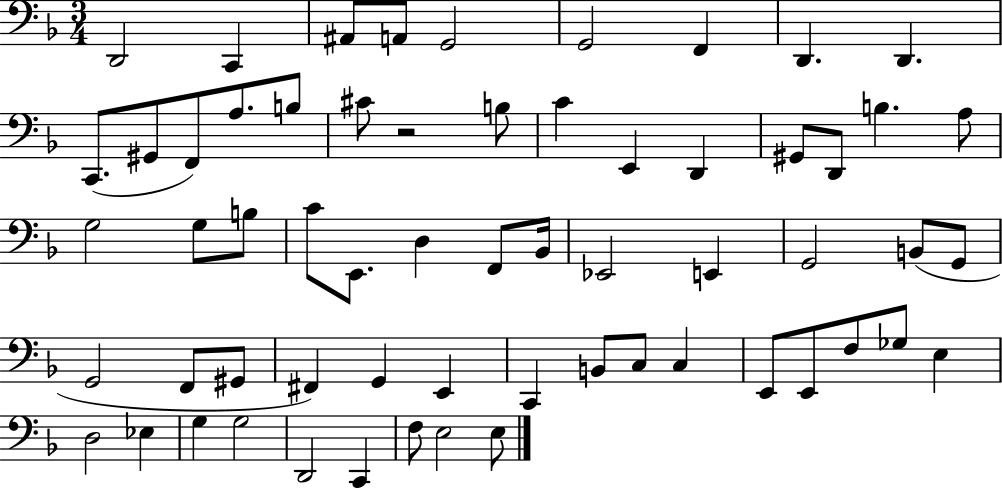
D2/h C2/q A#2/e A2/e G2/h G2/h F2/q D2/q. D2/q. C2/e. G#2/e F2/e A3/e. B3/e C#4/e R/h B3/e C4/q E2/q D2/q G#2/e D2/e B3/q. A3/e G3/h G3/e B3/e C4/e E2/e. D3/q F2/e Bb2/s Eb2/h E2/q G2/h B2/e G2/e G2/h F2/e G#2/e F#2/q G2/q E2/q C2/q B2/e C3/e C3/q E2/e E2/e F3/e Gb3/e E3/q D3/h Eb3/q G3/q G3/h D2/h C2/q F3/e E3/h E3/e